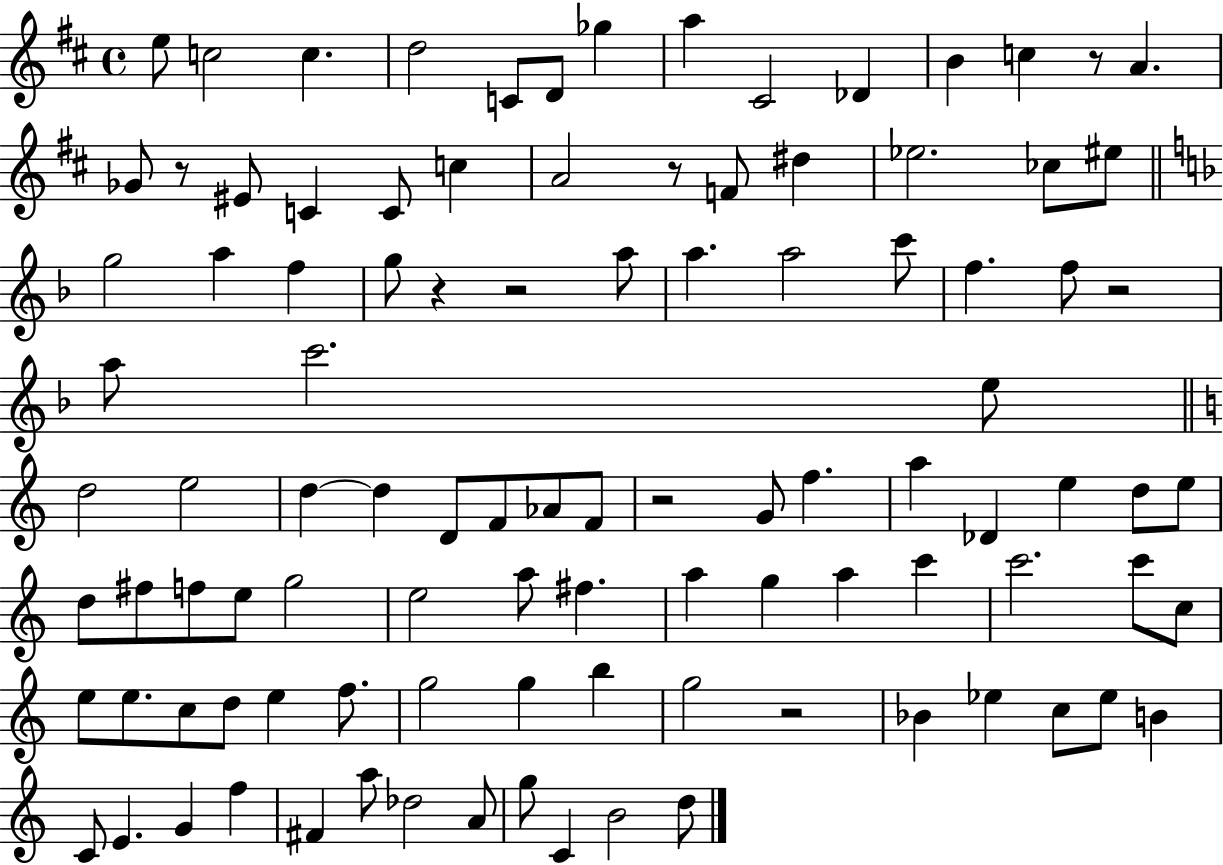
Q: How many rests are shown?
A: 8